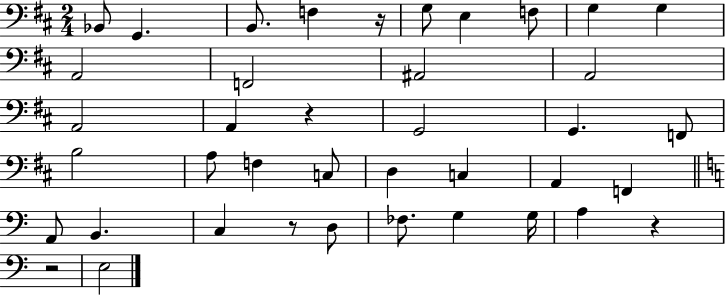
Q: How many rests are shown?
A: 5